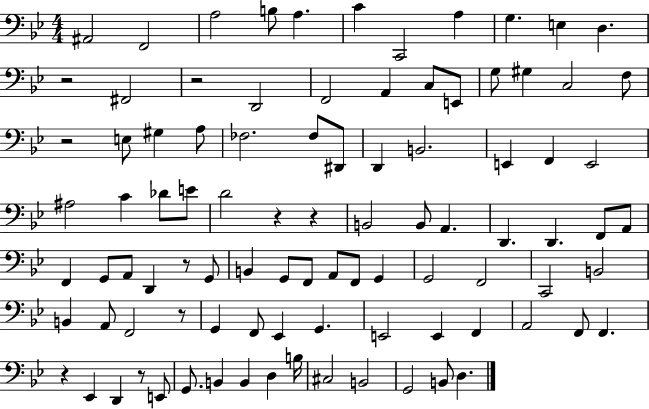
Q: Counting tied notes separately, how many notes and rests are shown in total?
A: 94